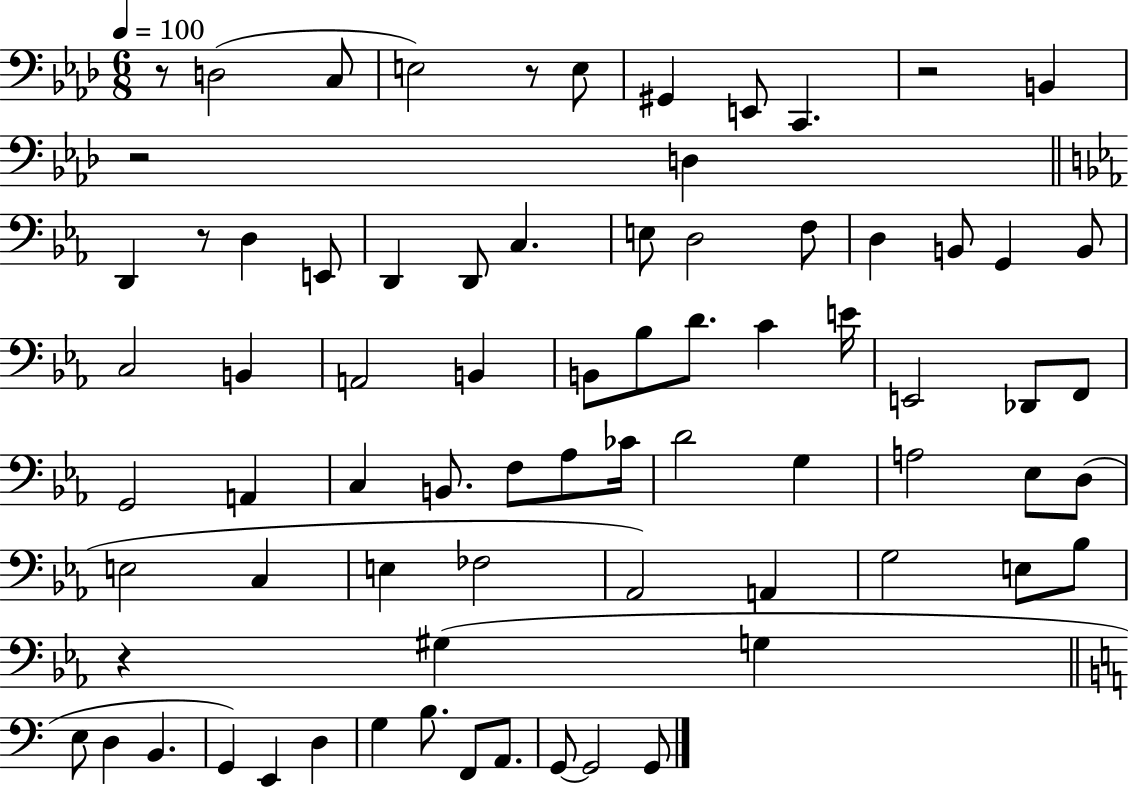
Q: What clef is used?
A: bass